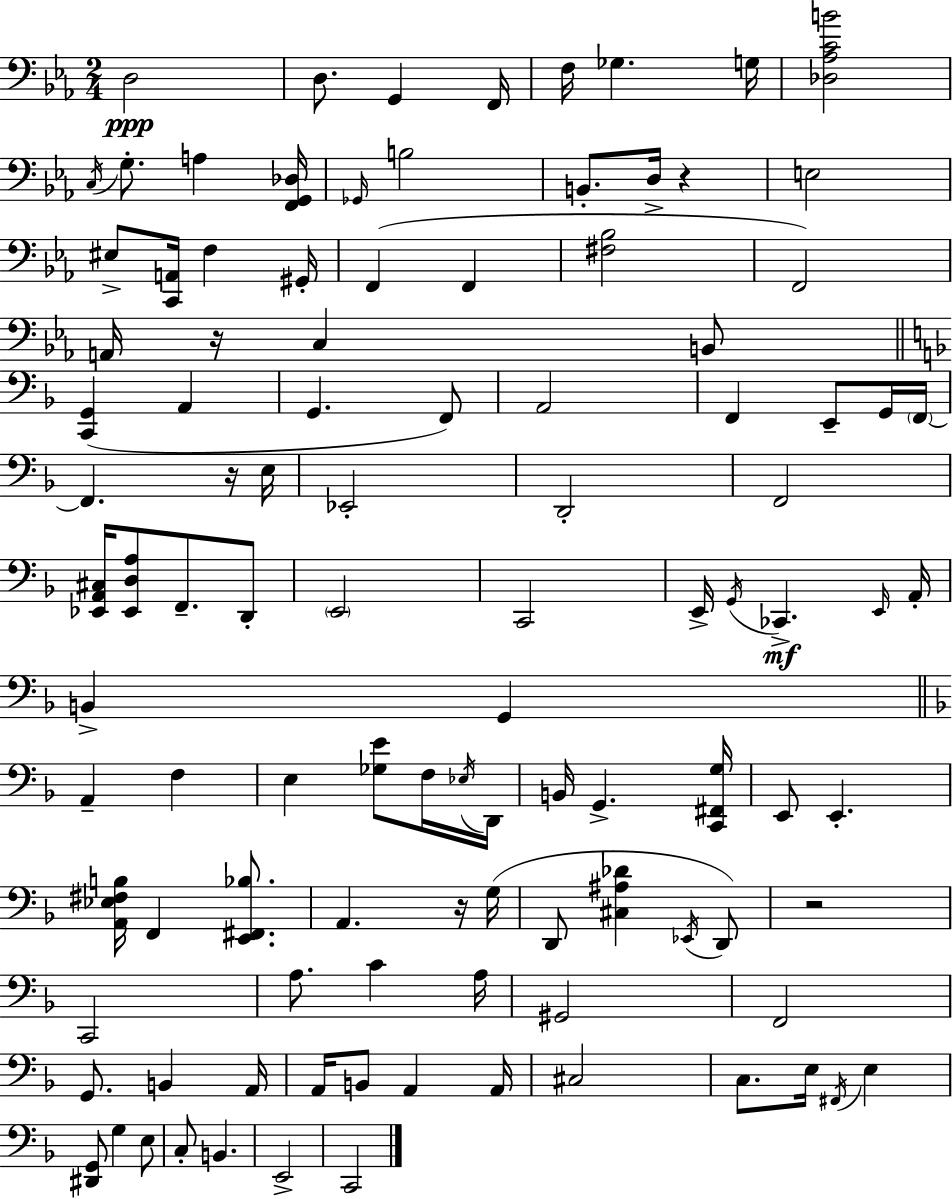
{
  \clef bass
  \numericTimeSignature
  \time 2/4
  \key c \minor
  d2\ppp | d8. g,4 f,16 | f16 ges4. g16 | <des aes c' b'>2 | \break \acciaccatura { c16 } g8.-. a4 <f, g, des>16 | \grace { ges,16 } b2 | b,8.-. d16-> r4 | e2 | \break eis8-> <c, a,>16 f4 gis,16-. | f,4( f,4 | <fis bes>2 | f,2) | \break a,16 r16 c4 b,8 | \bar "||" \break \key f \major <c, g,>4( a,4 | g,4. f,8) | a,2 | f,4 e,8-- g,16 \parenthesize f,16~ | \break f,4. r16 e16 | ees,2-. | d,2-. | f,2 | \break <ees, a, cis>16 <ees, d a>8 f,8.-- d,8-. | \parenthesize e,2 | c,2 | e,16-> \acciaccatura { g,16 } ces,4.->\mf \grace { e,16 } a,16-. | \break b,4-> g,4 | \bar "||" \break \key f \major a,4-- f4 | e4 <ges e'>8 f16 \acciaccatura { ees16 } d,16 | b,16 g,4.-> <c, fis, g>16 | e,8 e,4.-. | \break <a, ees fis b>16 f,4 <e, fis, bes>8. | a,4. r16 g16( | d,8 <cis ais des'>4 \acciaccatura { ees,16 } d,8) | r2 | \break c,2 | a8. c'4 a16 | gis,2 | f,2 | \break g,8. b,4 a,16 | a,16 b,8 a,4 a,16 | cis2 | c8. e16 \acciaccatura { fis,16 } e4 | \break <dis, g,>8 g4 e8 | c8-. b,4. | e,2-> | c,2 | \break \bar "|."
}